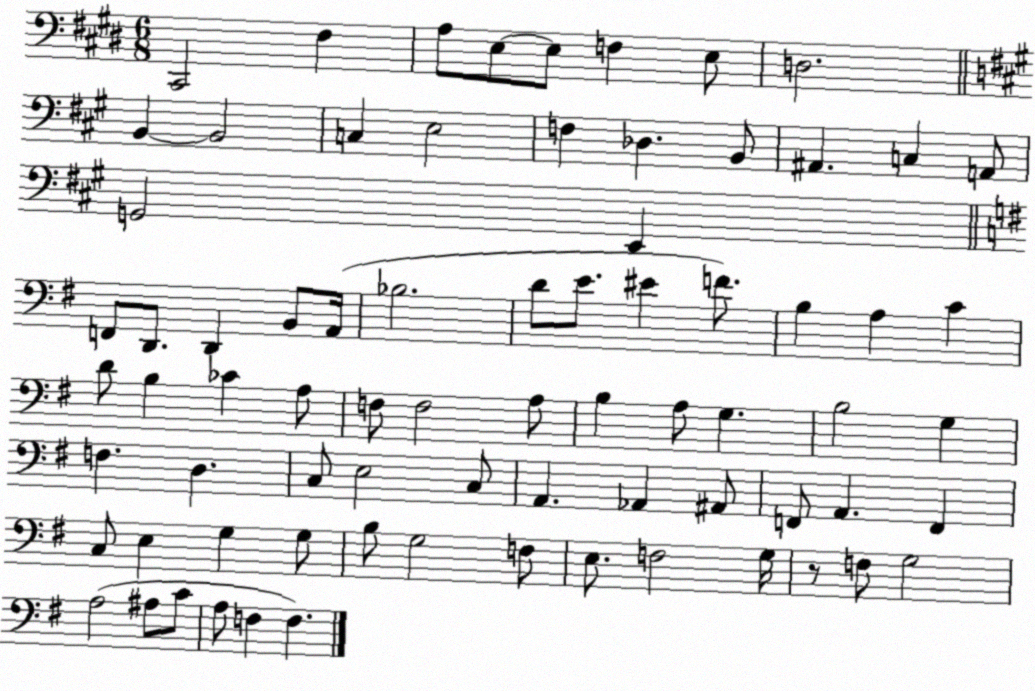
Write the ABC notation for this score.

X:1
T:
M:6/8
L:1/8
K:E clef=bass
C,,4 F,2 | A, E,- E, =F,2 E, | =D,6 ||
K:A clef=bass
B,,2- B,,4 | =C,2 E,4 | =F,2 _D,3 B,, | ^A,,3 =C,2 =A,, |
=G,,4 E,,2 ||
K:G clef=bass
=F,, D,,3/2 D,,2 B,, (A,,/2 | _B,6 | D E3/2 ^E2 =F3/2) | B,2 A,2 C2 |
D B,2 _C2 A, | =F, =F,4 A, | B,2 A, G,3 | B,4 G,2 |
=F,3 D,3 | C, E,4 C, | A,,3 _A,,2 ^A,, | =F,, A,,3 =F,,2 |
C, E,2 G,2 G, | B, G,4 =F, | E,3/2 =F,4 G,/2 | z =F, G,4 |
(A,4 ^A, C | A, =F,2 =F,3) |]